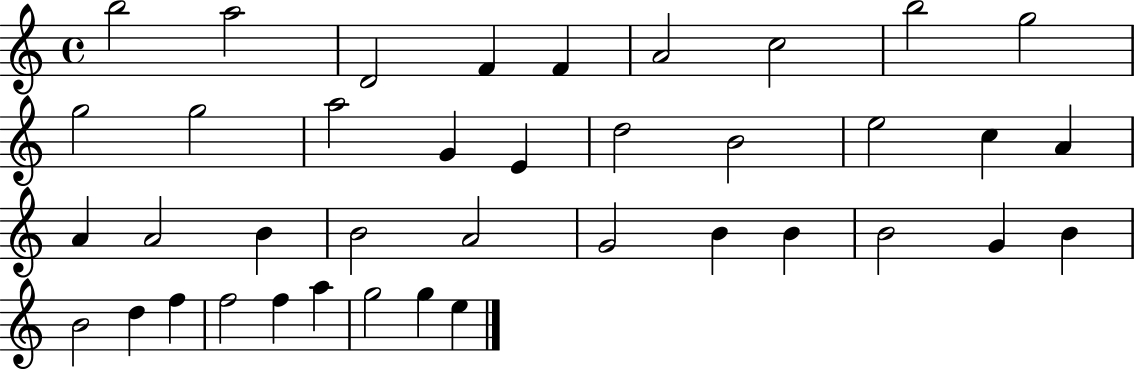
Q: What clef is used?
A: treble